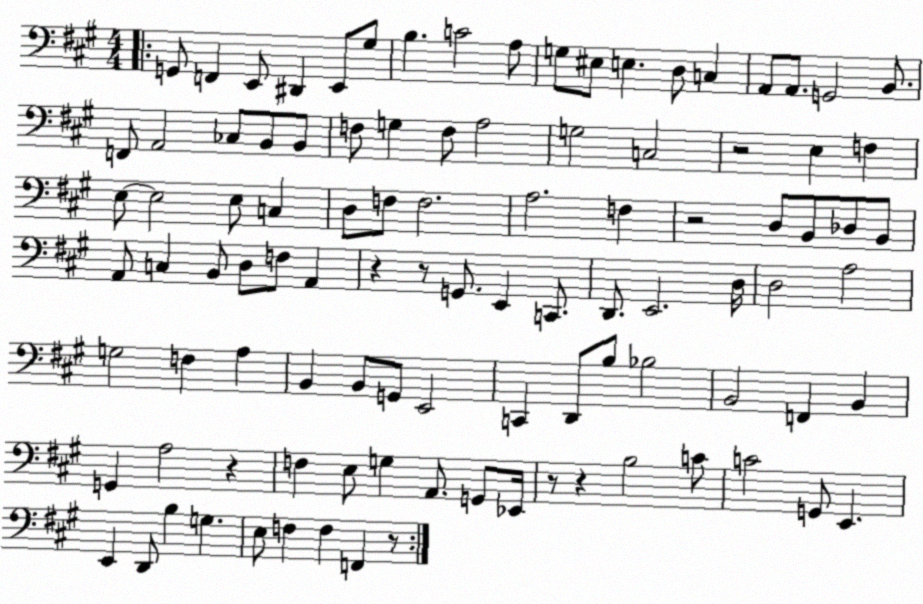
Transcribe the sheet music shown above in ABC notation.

X:1
T:
M:4/4
L:1/8
K:A clef=bass
|: =G,, =F,,2 E,, ^D,,2 E,, ^G, | B,3 =C4 A, | =G, ^E, =E,3 D, =C,2 | A,, A,,3/2 =G,,4 B,,3/2 |
=F,, A,,4 _C, B,, B,, | =F, =G,2 =F, A,4 | =G,4 =C,4 | z4 E,2 =F,2 |
E,- E,4 E, =C,2 | D, =F, =F,6 | A,6 =F,2 | z4 D, B,, _D, B,, |
A,, =C,2 B,, D, =F, A,,2 | z2 z =G,,3/2 E,,2 =C,,3/2 | D,,3/2 E,,6 D,/2 | D,4 A,4 |
=G,4 =F,2 A,2 | B,,2 B,, =G,, E,,4 | =C,,2 D,, B, _B,4 | B,,4 =F,,2 B,,2 |
=G,,2 A,4 z2 | =F,2 E, =G,2 A,,3/2 =G,, _E,,/2 | z z2 B,4 =C | =C4 =G,, E,,3 |
E,,2 D,, B,2 =G,3 | E, =F,2 =F,2 =F,,2 z :|